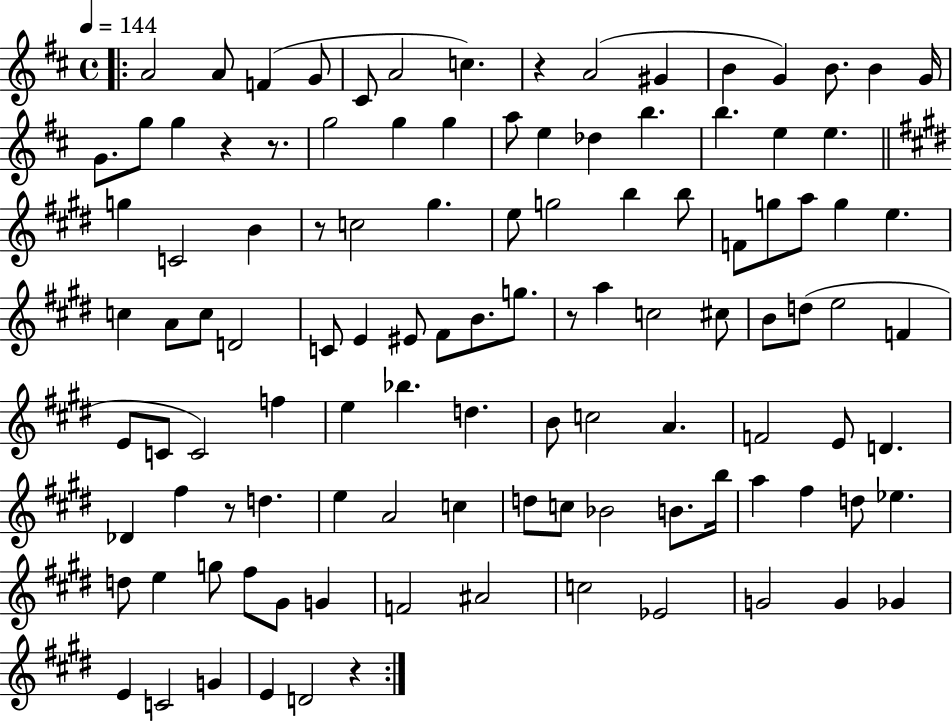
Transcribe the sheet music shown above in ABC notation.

X:1
T:
M:C
L:1/8
Q:1/4=144
K:D
|: A4 A (=F2 G | C A4 =c3) | z2 (A4 ^G2 | B2 G2) B3/2 B2 G/2 |
G3/2 g g2 z2 z3/2 | g4 g2 g2 | a e2 _d2 b3 | b3 e2 e3 ||
K:E
=g2 =C4 B2 | z =c4 g3 | e =g4 b2 b | =F =g a =g2 e3 |
=c2 A =c =D4 | =C E2 ^E F B3/2 =g3/2 | z a2 =c4 ^c | B (=d e4 =F2 |
E =C =C4) =f2 | e2 _b3 =d3 | B =c4 A3 | =F4 E =D3 |
_D2 f2 z =d3 | e2 A4 =c2 | =d =c _B4 =B3/2 =b/2 | a2 f2 =d _e3 |
=d e2 =g f ^G =G2 | =F4 ^A4 | =c4 _E4 | =G4 =G2 _G2 |
E2 =C4 =G2 | E2 =D4 z2 :|